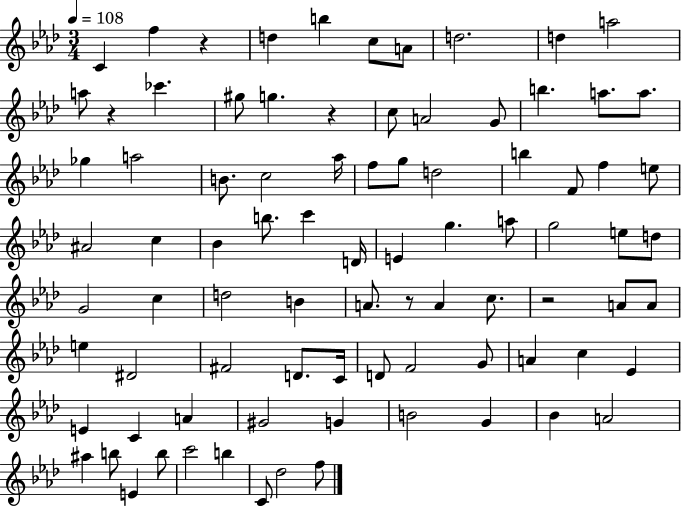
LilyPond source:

{
  \clef treble
  \numericTimeSignature
  \time 3/4
  \key aes \major
  \tempo 4 = 108
  c'4 f''4 r4 | d''4 b''4 c''8 a'8 | d''2. | d''4 a''2 | \break a''8 r4 ces'''4. | gis''8 g''4. r4 | c''8 a'2 g'8 | b''4. a''8. a''8. | \break ges''4 a''2 | b'8. c''2 aes''16 | f''8 g''8 d''2 | b''4 f'8 f''4 e''8 | \break ais'2 c''4 | bes'4 b''8. c'''4 d'16 | e'4 g''4. a''8 | g''2 e''8 d''8 | \break g'2 c''4 | d''2 b'4 | a'8. r8 a'4 c''8. | r2 a'8 a'8 | \break e''4 dis'2 | fis'2 d'8. c'16 | d'8 f'2 g'8 | a'4 c''4 ees'4 | \break e'4 c'4 a'4 | gis'2 g'4 | b'2 g'4 | bes'4 a'2 | \break ais''4 b''8 e'4 b''8 | c'''2 b''4 | c'8 des''2 f''8 | \bar "|."
}